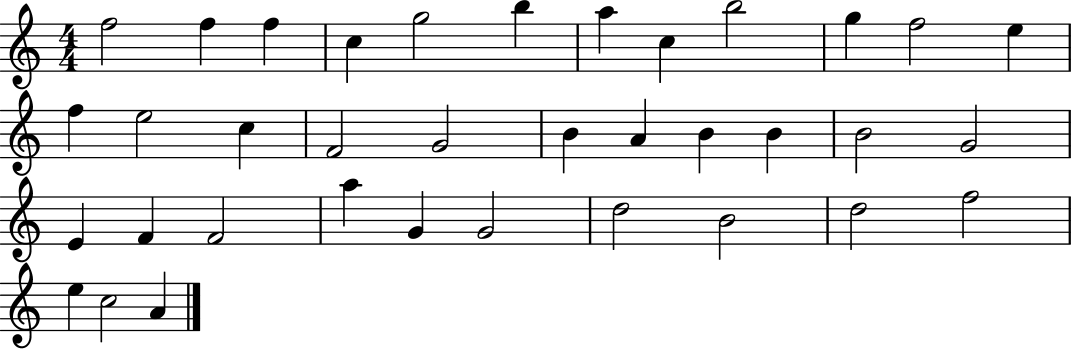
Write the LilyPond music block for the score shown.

{
  \clef treble
  \numericTimeSignature
  \time 4/4
  \key c \major
  f''2 f''4 f''4 | c''4 g''2 b''4 | a''4 c''4 b''2 | g''4 f''2 e''4 | \break f''4 e''2 c''4 | f'2 g'2 | b'4 a'4 b'4 b'4 | b'2 g'2 | \break e'4 f'4 f'2 | a''4 g'4 g'2 | d''2 b'2 | d''2 f''2 | \break e''4 c''2 a'4 | \bar "|."
}